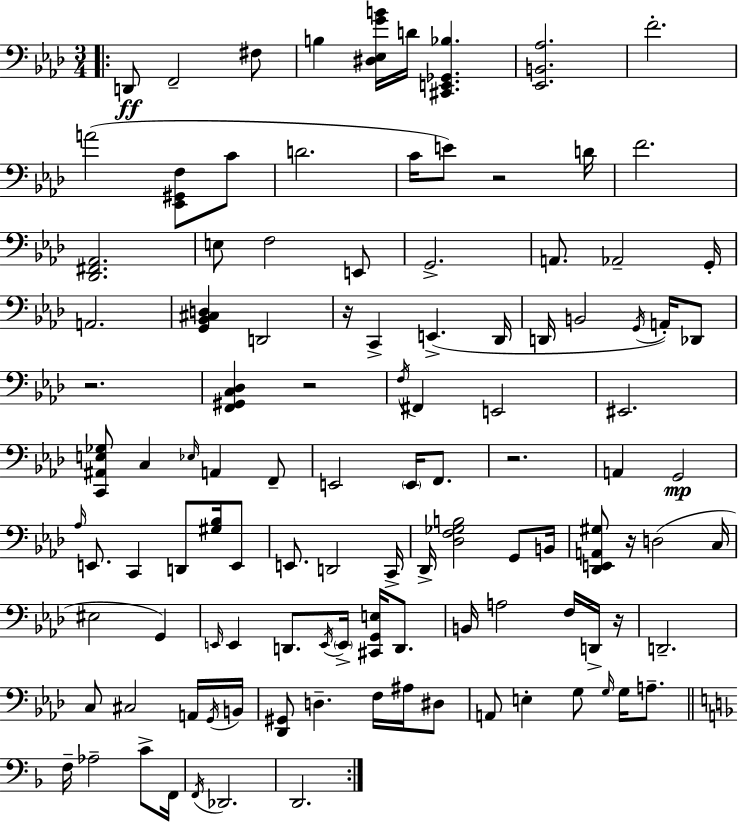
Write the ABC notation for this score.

X:1
T:
M:3/4
L:1/8
K:Fm clef=bass
|: !ff!=D,, !tenuto!F,,4 ^F, | =B,2 [^D,E,G=B]/2 =D/2 [^C,,=E,,_G,,_B,]3 | [E,,=B,,A,]6 | .F6 |
(=A4 [E,,^G,,F,] C | =D6 | C/2 =E) z4 =D/2 | F6 |
[D,,^F,,A,,]6 | =E, F,4 =E,, | !accent!G,,6 | =A,,3/2 !tenuto!_A,,4 .G,,/2 |
=A,,6 | [G,,B,,^C,=D,]2 =D,,4 | z/2 !accent!C,,2 (!accent!=E,,3 D,,/2 | =D,,/2 =B,,4 {/G,,/2} .=A,,/2) _D,, |
z6 | [F,,^G,,C,D,]2 z4 | {/F,/2} ^F,,2 =E,,4 | ^E,,6 |
[C,,^A,,=E,_G,] C,2 {_E,/2} =A,,2 !tenuto!F,, | =E,,4 =E,,/2 F,,3/2 | z6 | =A,,2 !mp!G,,4 |
{A,/2} =E,,3/2 C,,2 =D,, [^G,B,]/2 =E,, | =E,,3/2 =D,,4 !accent!C,,/2 | !accent!D,,/2 [D,F,_G,=B,]4 =G,, =B,,/2 | [D,,=E,,=A,,^G,] z/2 (=D,4 C,/2 |
^E,4 G,,2) | {=E,,/2} =E,,2 =D,,3/2 {/=E,,/2} !accent!=E,,/2 [^C,,G,,=E,]/2 =D,,3/2 | =B,,/2 =A,4 F,/2 !accent!=D,,/2 z/2 | !tenuto!=D,,6 |
C, ^C,4 =A,,/2 {/G,,/2} =B,,/2 | [D,,^G,,] !tenuto!=D,3 F,/2 ^A,/2 ^D, | =A,, .=E,2 G, {G,/2} G,/2 !tenuto!=A,3/2 ||
K:F clef=bass
!tenuto!F,/2 !tenuto!_A,4 !accent!C F,,/2 | {/F,,/2} _D,,6 | D,,6 :|